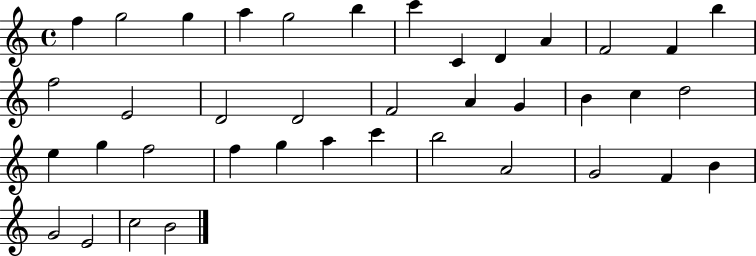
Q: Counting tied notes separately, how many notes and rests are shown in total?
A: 39